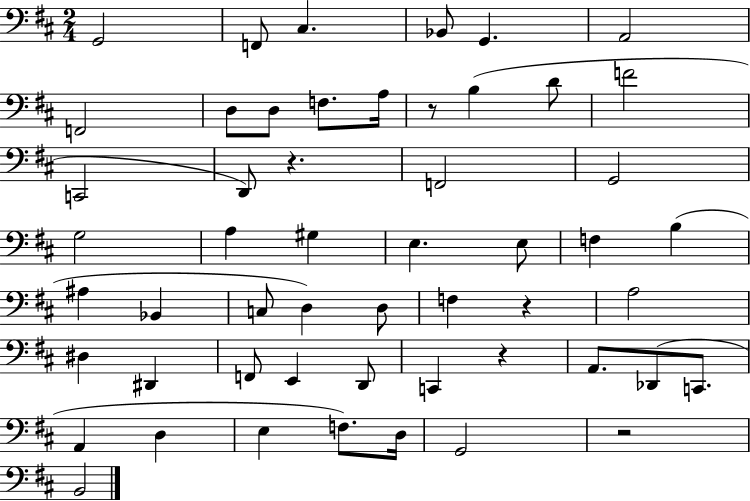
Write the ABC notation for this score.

X:1
T:
M:2/4
L:1/8
K:D clef=bass
G,,4 | =F,, C,3 | _B,, G,,3 | A,,4 |
=F,,4 | D, D, =F,3/2 A,/2 | z (B,2 D | =F4 |
=C,,4 | D,,) z3 | =F,,4 | G,,4 |
G,4 | A,2 ^G,2 | E,3 E, | =F,2 (B,2 |
^A,2 _B,,2 | =C, D,2) D, | =F,2 z2 | A,4 |
^D,2 ^D,,2 | =F,, E,,2 D,, | =C,,2 z2 | A,,3/2 (_D,, =C,,3/2 |
A,,2 D,2 | E,2 =F,3/2) D,/2 | G,,4 | z4 |
B,,4 |]